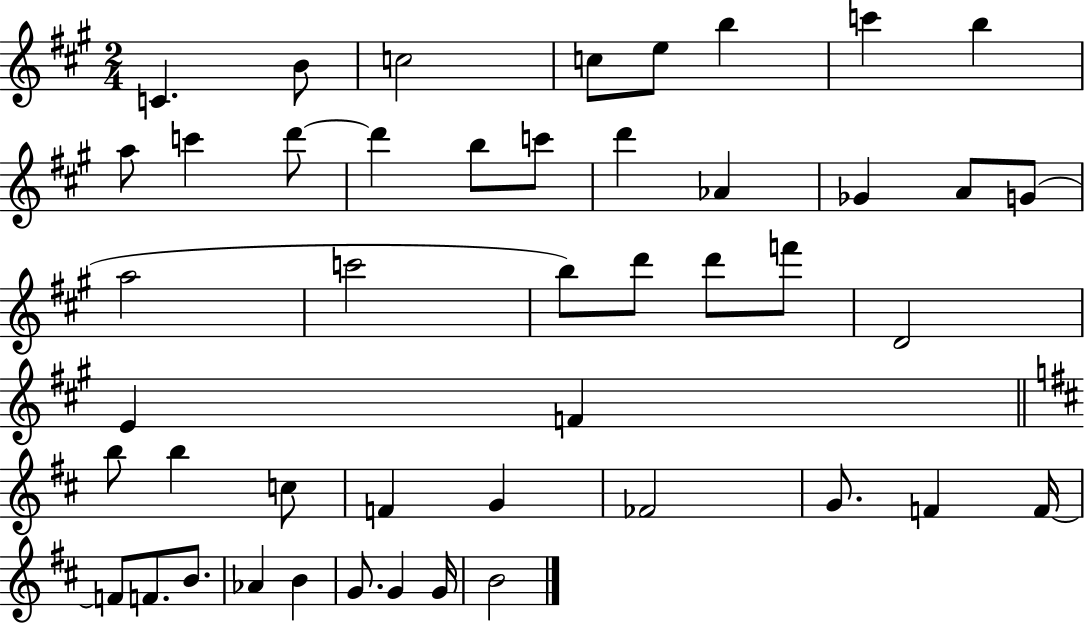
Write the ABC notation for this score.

X:1
T:
M:2/4
L:1/8
K:A
=C3 B | =c4 | =c e b2 | =c'2 b2 |
a =c'2 d'- | d'2 b =c' | d'2 _A2 | _G2 A (=G |
a4 | =c'4 | b) d' d' =f' | D4 |
E2 =F2 ||
K:Bm
b b2 =c | =F2 G2 | _F4 | G3/2 =F2 =F/2- |
=F =F3/2 B3/2 | _A2 B2 | G3/2 G2 G/2 | B4 |]